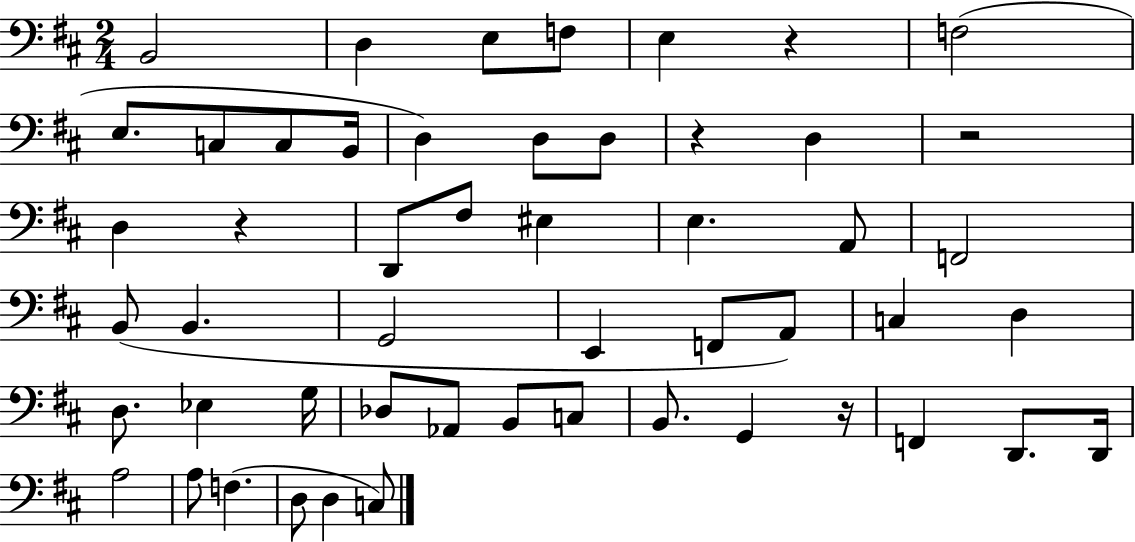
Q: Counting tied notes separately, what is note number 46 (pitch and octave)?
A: D3